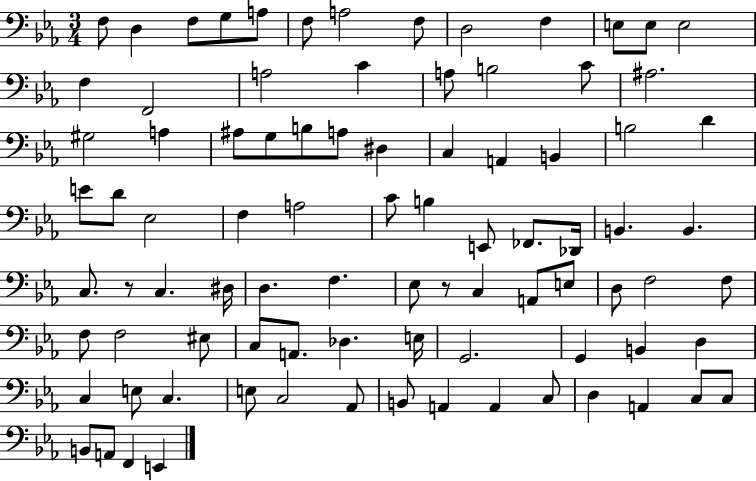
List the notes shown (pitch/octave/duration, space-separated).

F3/e D3/q F3/e G3/e A3/e F3/e A3/h F3/e D3/h F3/q E3/e E3/e E3/h F3/q F2/h A3/h C4/q A3/e B3/h C4/e A#3/h. G#3/h A3/q A#3/e G3/e B3/e A3/e D#3/q C3/q A2/q B2/q B3/h D4/q E4/e D4/e Eb3/h F3/q A3/h C4/e B3/q E2/e Fb2/e. Db2/s B2/q. B2/q. C3/e. R/e C3/q. D#3/s D3/q. F3/q. Eb3/e R/e C3/q A2/e E3/e D3/e F3/h F3/e F3/e F3/h E#3/e C3/e A2/e. Db3/q. E3/s G2/h. G2/q B2/q D3/q C3/q E3/e C3/q. E3/e C3/h Ab2/e B2/e A2/q A2/q C3/e D3/q A2/q C3/e C3/e B2/e A2/e F2/q E2/q